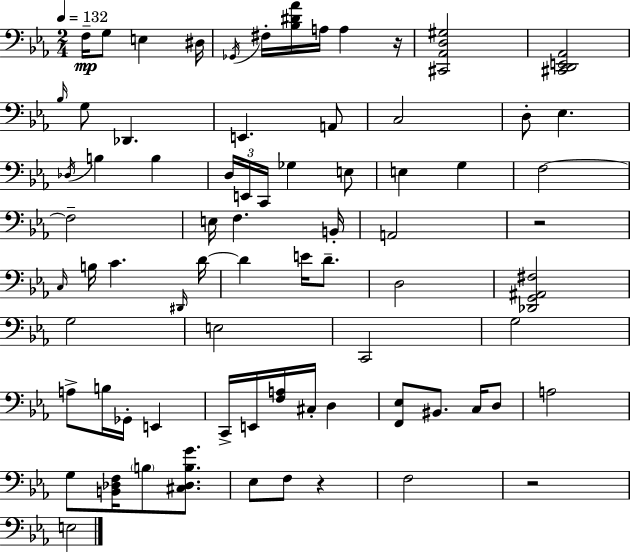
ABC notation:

X:1
T:
M:2/4
L:1/8
Q:1/4=132
K:Cm clef=bass
!mp!!tenuto!F,/2 G, =E,2 ^D,/2 | {/_G,,/2} .^F,/2 [B,^DA]/2 =A,/2 =A,2 z/2 | [^C,,A,,D,^G,]4 | [^C,,D,,=E,,A,,]4 |
{B,/2} G, _D,,3 | =E,,3 =A,, | C,4 | .D, E,3 |
{/_D,/2} =B,2 =B,2 | (3D,/2 =E,,/2 C,,/2 _G,2 =E, | =E,2 G,2 | F,4- |
!tenuto!F,4 | =E,/2 F,3 .=B,,/2 | =A,,4 | z4 |
{C,/2} =B,/2 C3 {^D,,/2} =D/2- | D2 =E/2 !tenuto!D3/2 | D,4 | [_D,,G,,^A,,^F,]4 |
G,4 | =E,4 | C,,4 | G,4 |
!accent!=A, =B,/2 ._G,,/2 =E,,2 | !accent!C,,/2 =E,,/2 [F,=A,]/2 .^C,/2 D,2 | [F,,E,] ^B,,3/2 C,/2 D, | =A,4 |
G, [=B,,_D,F,]/2 =B, [^C,_D,=B,G]3/2 | E, F, z2 | F,4 | z4 |
=E,4 |]